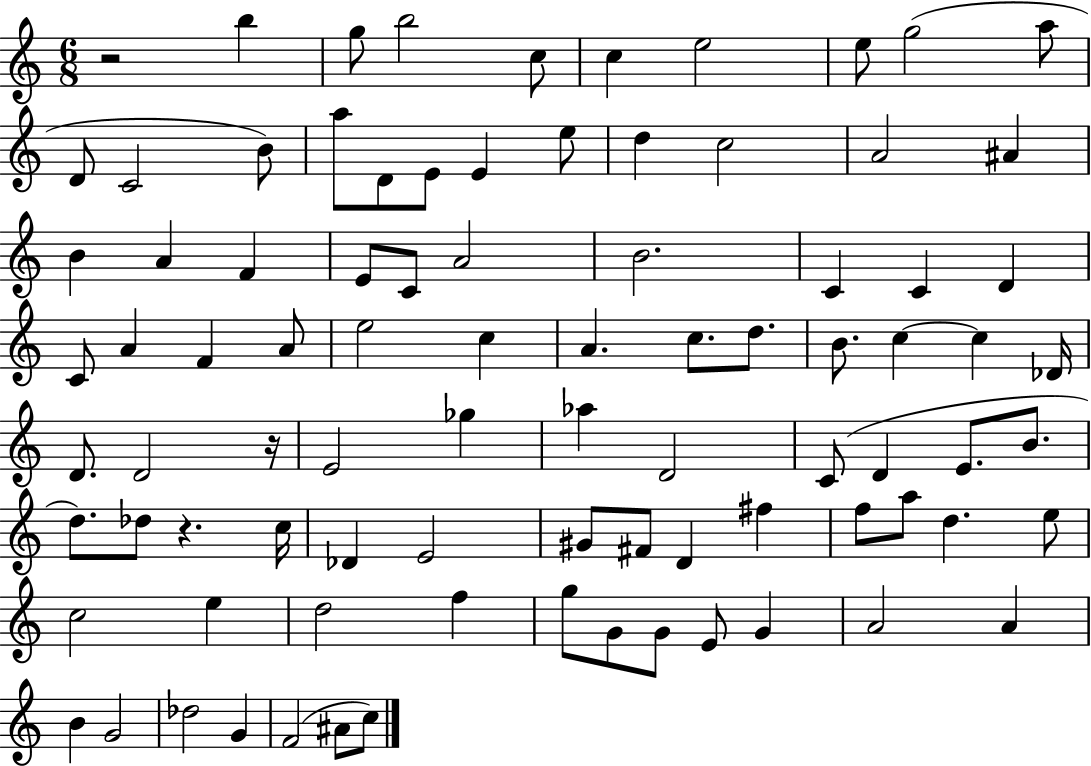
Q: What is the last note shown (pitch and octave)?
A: C5